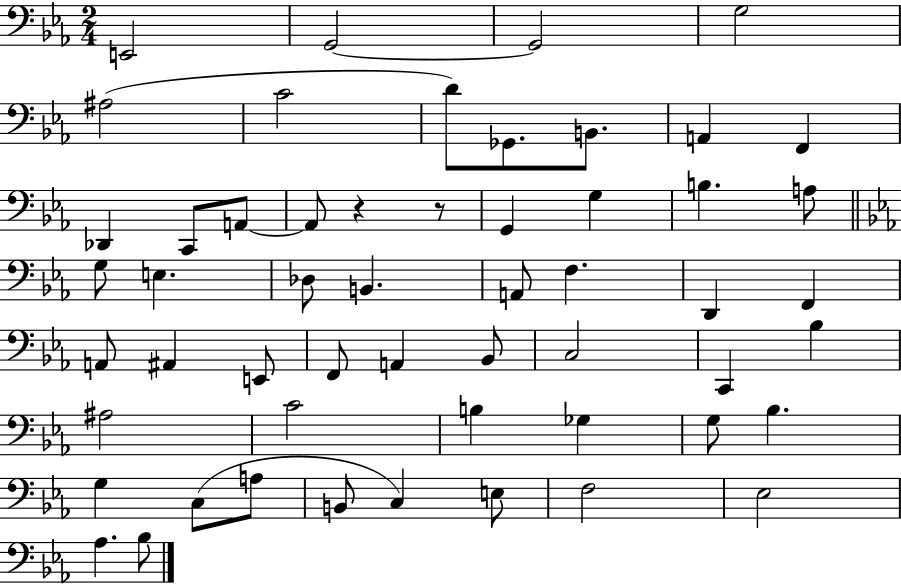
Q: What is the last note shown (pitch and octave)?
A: Bb3